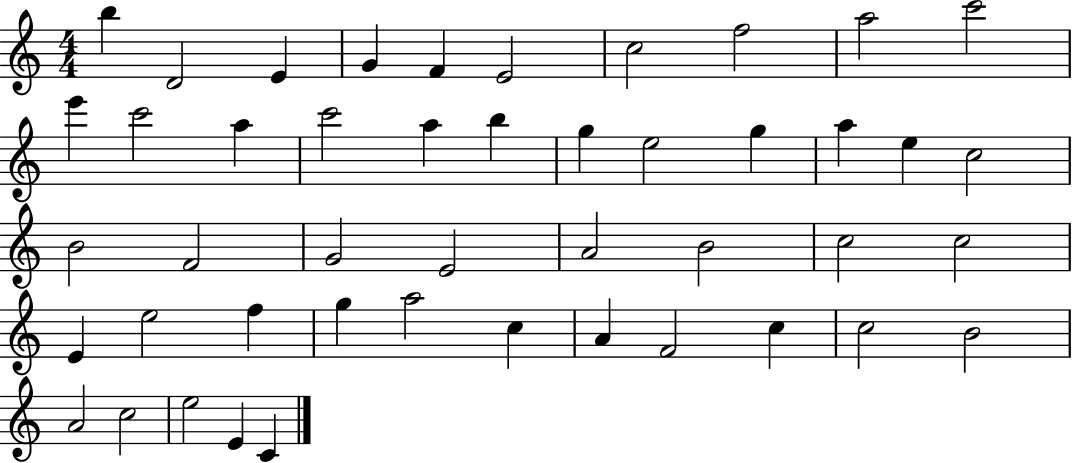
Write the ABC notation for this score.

X:1
T:
M:4/4
L:1/8
K:C
b2 D4 E2 | G2 F2 E4 | c4 f4 | a4 c'4 |
e'2 c'4 a2 | c'4 a2 b2 | g2 e4 g2 | a2 e2 c4 |
B4 F4 | G4 E4 | A4 B4 | c4 c4 |
E2 e4 f2 | g2 a4 c2 | A2 F4 c2 | c4 B4 |
A4 c4 | e4 E2 C2 |]